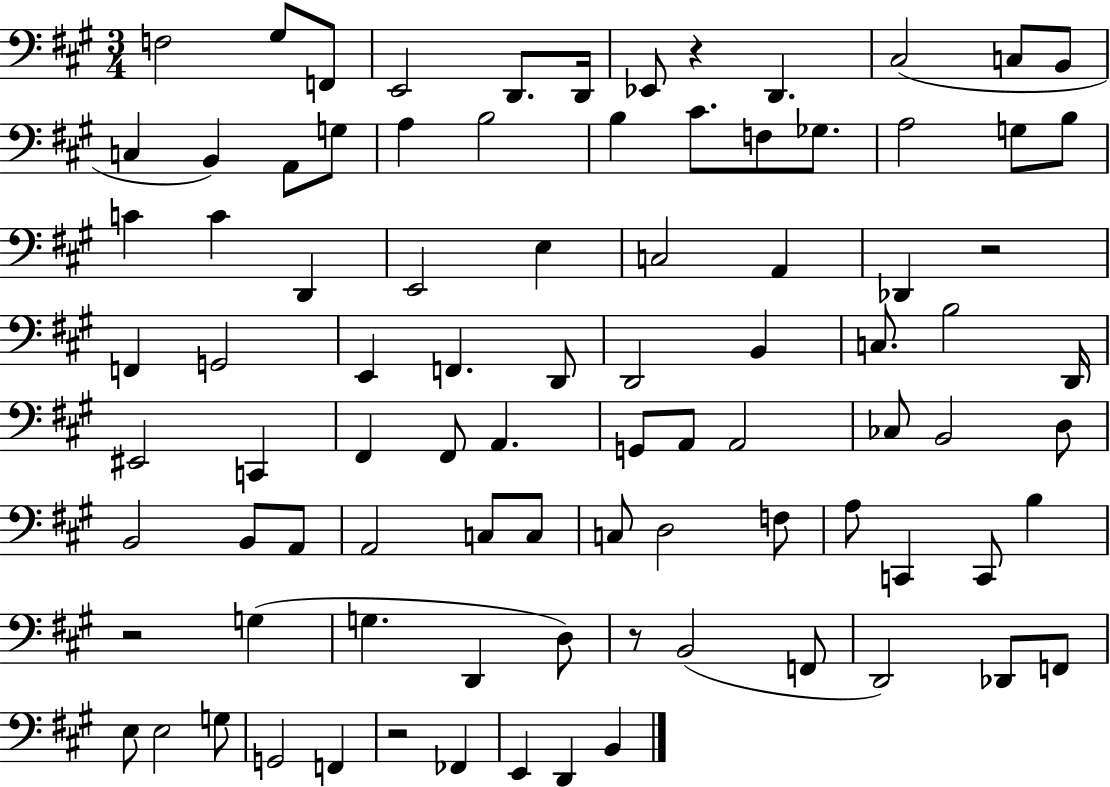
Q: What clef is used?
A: bass